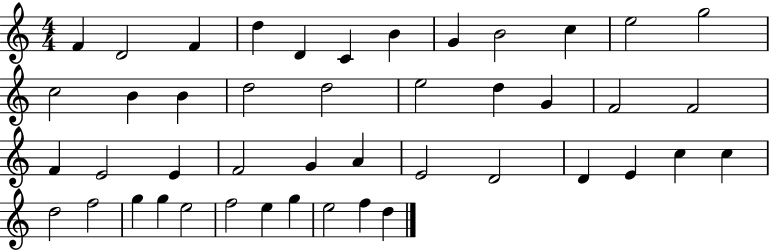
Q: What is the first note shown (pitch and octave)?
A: F4